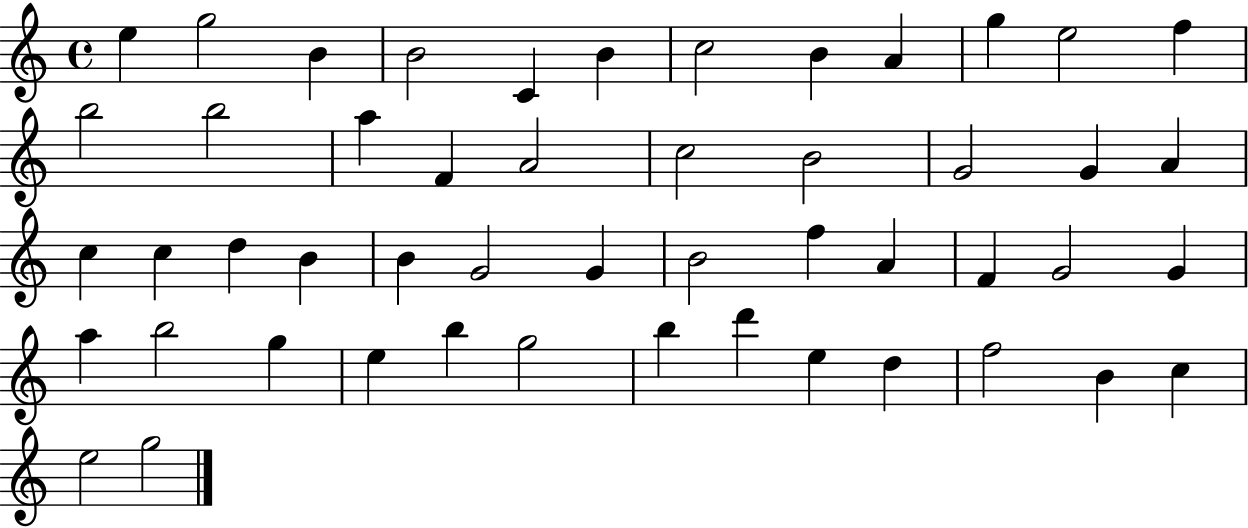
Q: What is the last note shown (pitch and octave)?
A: G5